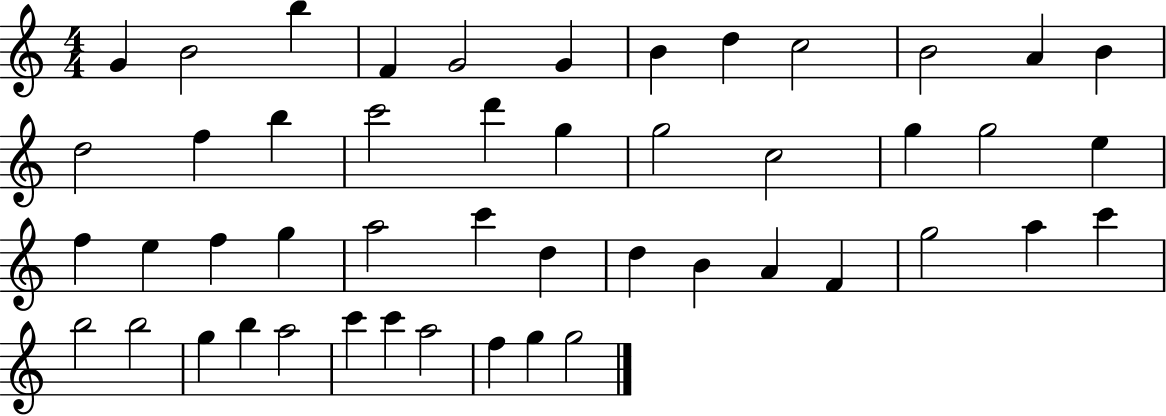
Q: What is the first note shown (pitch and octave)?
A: G4